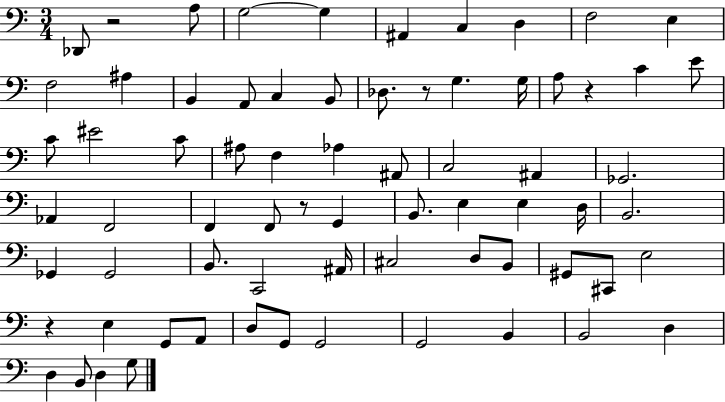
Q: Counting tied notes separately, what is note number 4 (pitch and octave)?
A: G3